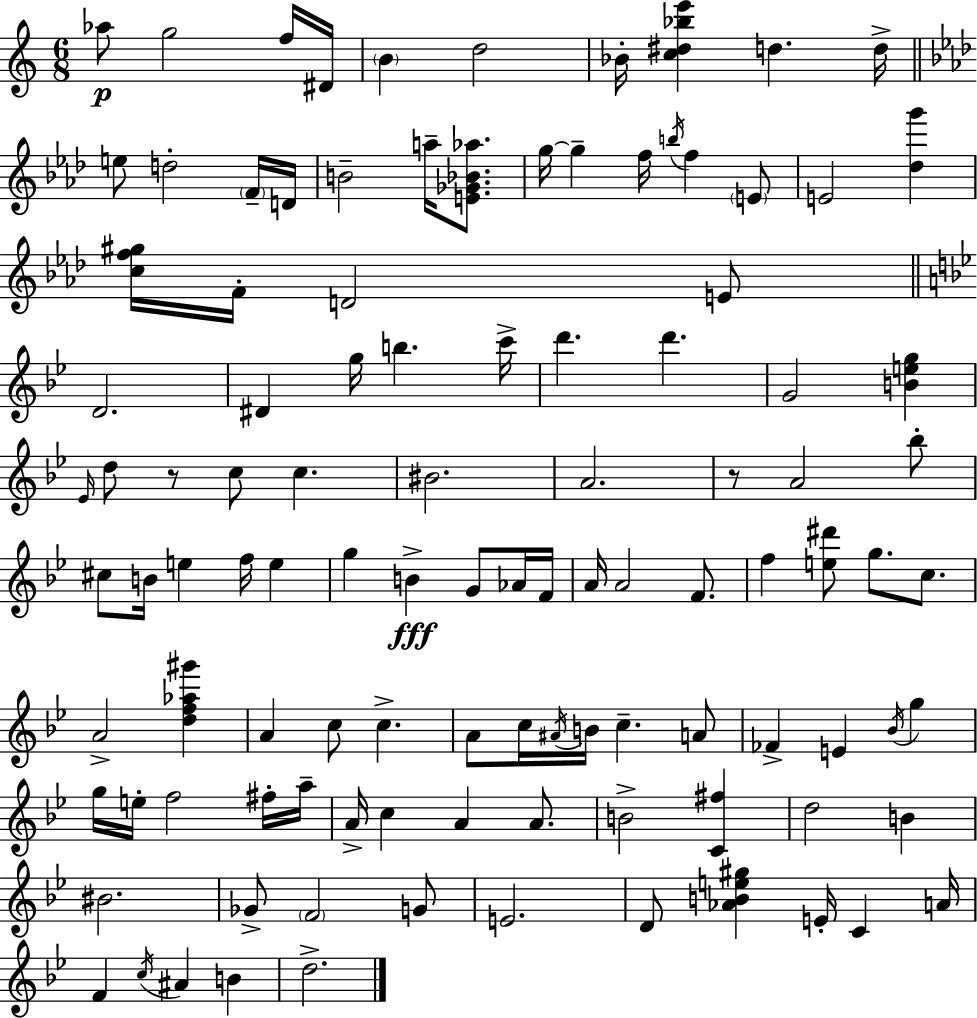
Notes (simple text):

Ab5/e G5/h F5/s D#4/s B4/q D5/h Bb4/s [C5,D#5,Bb5,E6]/q D5/q. D5/s E5/e D5/h F4/s D4/s B4/h A5/s [E4,Gb4,Bb4,Ab5]/e. G5/s G5/q F5/s {B5/s} F5/q E4/e E4/h [Db5,G6]/q [C5,F5,G#5]/s F4/s D4/h E4/e D4/h. D#4/q G5/s B5/q. C6/s D6/q. D6/q. G4/h [B4,E5,G5]/q {Eb4/s} D5/e R/e C5/e C5/q. B#4/h. A4/h. R/e A4/h Bb5/e C#5/e B4/s E5/q F5/s E5/q G5/q B4/q G4/e Ab4/s F4/s A4/s A4/h F4/e. F5/q [E5,D#6]/e G5/e. C5/e. A4/h [D5,F5,Ab5,G#6]/q A4/q C5/e C5/q. A4/e C5/s {A#4/s} B4/s C5/q. A4/e Fb4/q E4/q {Bb4/s} G5/q G5/s E5/s F5/h F#5/s A5/s A4/s C5/q A4/q A4/e. B4/h [C4,F#5]/q D5/h B4/q B#4/h. Gb4/e F4/h G4/e E4/h. D4/e [Ab4,B4,E5,G#5]/q E4/s C4/q A4/s F4/q {C5/s} A#4/q B4/q D5/h.